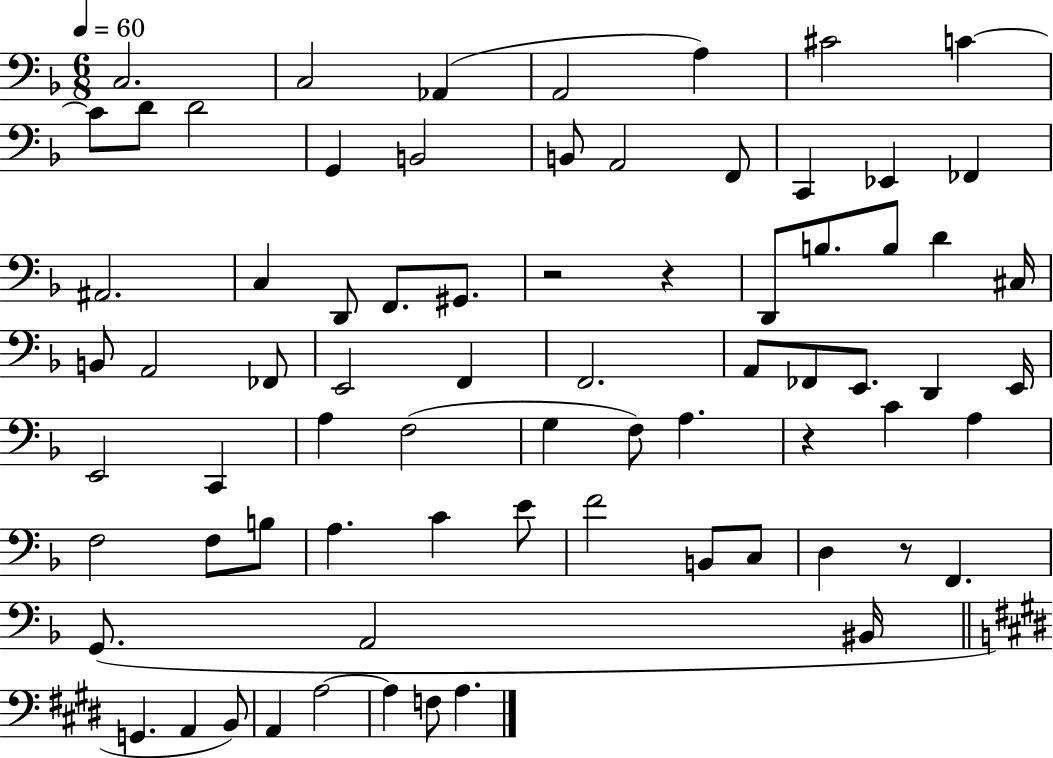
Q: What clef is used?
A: bass